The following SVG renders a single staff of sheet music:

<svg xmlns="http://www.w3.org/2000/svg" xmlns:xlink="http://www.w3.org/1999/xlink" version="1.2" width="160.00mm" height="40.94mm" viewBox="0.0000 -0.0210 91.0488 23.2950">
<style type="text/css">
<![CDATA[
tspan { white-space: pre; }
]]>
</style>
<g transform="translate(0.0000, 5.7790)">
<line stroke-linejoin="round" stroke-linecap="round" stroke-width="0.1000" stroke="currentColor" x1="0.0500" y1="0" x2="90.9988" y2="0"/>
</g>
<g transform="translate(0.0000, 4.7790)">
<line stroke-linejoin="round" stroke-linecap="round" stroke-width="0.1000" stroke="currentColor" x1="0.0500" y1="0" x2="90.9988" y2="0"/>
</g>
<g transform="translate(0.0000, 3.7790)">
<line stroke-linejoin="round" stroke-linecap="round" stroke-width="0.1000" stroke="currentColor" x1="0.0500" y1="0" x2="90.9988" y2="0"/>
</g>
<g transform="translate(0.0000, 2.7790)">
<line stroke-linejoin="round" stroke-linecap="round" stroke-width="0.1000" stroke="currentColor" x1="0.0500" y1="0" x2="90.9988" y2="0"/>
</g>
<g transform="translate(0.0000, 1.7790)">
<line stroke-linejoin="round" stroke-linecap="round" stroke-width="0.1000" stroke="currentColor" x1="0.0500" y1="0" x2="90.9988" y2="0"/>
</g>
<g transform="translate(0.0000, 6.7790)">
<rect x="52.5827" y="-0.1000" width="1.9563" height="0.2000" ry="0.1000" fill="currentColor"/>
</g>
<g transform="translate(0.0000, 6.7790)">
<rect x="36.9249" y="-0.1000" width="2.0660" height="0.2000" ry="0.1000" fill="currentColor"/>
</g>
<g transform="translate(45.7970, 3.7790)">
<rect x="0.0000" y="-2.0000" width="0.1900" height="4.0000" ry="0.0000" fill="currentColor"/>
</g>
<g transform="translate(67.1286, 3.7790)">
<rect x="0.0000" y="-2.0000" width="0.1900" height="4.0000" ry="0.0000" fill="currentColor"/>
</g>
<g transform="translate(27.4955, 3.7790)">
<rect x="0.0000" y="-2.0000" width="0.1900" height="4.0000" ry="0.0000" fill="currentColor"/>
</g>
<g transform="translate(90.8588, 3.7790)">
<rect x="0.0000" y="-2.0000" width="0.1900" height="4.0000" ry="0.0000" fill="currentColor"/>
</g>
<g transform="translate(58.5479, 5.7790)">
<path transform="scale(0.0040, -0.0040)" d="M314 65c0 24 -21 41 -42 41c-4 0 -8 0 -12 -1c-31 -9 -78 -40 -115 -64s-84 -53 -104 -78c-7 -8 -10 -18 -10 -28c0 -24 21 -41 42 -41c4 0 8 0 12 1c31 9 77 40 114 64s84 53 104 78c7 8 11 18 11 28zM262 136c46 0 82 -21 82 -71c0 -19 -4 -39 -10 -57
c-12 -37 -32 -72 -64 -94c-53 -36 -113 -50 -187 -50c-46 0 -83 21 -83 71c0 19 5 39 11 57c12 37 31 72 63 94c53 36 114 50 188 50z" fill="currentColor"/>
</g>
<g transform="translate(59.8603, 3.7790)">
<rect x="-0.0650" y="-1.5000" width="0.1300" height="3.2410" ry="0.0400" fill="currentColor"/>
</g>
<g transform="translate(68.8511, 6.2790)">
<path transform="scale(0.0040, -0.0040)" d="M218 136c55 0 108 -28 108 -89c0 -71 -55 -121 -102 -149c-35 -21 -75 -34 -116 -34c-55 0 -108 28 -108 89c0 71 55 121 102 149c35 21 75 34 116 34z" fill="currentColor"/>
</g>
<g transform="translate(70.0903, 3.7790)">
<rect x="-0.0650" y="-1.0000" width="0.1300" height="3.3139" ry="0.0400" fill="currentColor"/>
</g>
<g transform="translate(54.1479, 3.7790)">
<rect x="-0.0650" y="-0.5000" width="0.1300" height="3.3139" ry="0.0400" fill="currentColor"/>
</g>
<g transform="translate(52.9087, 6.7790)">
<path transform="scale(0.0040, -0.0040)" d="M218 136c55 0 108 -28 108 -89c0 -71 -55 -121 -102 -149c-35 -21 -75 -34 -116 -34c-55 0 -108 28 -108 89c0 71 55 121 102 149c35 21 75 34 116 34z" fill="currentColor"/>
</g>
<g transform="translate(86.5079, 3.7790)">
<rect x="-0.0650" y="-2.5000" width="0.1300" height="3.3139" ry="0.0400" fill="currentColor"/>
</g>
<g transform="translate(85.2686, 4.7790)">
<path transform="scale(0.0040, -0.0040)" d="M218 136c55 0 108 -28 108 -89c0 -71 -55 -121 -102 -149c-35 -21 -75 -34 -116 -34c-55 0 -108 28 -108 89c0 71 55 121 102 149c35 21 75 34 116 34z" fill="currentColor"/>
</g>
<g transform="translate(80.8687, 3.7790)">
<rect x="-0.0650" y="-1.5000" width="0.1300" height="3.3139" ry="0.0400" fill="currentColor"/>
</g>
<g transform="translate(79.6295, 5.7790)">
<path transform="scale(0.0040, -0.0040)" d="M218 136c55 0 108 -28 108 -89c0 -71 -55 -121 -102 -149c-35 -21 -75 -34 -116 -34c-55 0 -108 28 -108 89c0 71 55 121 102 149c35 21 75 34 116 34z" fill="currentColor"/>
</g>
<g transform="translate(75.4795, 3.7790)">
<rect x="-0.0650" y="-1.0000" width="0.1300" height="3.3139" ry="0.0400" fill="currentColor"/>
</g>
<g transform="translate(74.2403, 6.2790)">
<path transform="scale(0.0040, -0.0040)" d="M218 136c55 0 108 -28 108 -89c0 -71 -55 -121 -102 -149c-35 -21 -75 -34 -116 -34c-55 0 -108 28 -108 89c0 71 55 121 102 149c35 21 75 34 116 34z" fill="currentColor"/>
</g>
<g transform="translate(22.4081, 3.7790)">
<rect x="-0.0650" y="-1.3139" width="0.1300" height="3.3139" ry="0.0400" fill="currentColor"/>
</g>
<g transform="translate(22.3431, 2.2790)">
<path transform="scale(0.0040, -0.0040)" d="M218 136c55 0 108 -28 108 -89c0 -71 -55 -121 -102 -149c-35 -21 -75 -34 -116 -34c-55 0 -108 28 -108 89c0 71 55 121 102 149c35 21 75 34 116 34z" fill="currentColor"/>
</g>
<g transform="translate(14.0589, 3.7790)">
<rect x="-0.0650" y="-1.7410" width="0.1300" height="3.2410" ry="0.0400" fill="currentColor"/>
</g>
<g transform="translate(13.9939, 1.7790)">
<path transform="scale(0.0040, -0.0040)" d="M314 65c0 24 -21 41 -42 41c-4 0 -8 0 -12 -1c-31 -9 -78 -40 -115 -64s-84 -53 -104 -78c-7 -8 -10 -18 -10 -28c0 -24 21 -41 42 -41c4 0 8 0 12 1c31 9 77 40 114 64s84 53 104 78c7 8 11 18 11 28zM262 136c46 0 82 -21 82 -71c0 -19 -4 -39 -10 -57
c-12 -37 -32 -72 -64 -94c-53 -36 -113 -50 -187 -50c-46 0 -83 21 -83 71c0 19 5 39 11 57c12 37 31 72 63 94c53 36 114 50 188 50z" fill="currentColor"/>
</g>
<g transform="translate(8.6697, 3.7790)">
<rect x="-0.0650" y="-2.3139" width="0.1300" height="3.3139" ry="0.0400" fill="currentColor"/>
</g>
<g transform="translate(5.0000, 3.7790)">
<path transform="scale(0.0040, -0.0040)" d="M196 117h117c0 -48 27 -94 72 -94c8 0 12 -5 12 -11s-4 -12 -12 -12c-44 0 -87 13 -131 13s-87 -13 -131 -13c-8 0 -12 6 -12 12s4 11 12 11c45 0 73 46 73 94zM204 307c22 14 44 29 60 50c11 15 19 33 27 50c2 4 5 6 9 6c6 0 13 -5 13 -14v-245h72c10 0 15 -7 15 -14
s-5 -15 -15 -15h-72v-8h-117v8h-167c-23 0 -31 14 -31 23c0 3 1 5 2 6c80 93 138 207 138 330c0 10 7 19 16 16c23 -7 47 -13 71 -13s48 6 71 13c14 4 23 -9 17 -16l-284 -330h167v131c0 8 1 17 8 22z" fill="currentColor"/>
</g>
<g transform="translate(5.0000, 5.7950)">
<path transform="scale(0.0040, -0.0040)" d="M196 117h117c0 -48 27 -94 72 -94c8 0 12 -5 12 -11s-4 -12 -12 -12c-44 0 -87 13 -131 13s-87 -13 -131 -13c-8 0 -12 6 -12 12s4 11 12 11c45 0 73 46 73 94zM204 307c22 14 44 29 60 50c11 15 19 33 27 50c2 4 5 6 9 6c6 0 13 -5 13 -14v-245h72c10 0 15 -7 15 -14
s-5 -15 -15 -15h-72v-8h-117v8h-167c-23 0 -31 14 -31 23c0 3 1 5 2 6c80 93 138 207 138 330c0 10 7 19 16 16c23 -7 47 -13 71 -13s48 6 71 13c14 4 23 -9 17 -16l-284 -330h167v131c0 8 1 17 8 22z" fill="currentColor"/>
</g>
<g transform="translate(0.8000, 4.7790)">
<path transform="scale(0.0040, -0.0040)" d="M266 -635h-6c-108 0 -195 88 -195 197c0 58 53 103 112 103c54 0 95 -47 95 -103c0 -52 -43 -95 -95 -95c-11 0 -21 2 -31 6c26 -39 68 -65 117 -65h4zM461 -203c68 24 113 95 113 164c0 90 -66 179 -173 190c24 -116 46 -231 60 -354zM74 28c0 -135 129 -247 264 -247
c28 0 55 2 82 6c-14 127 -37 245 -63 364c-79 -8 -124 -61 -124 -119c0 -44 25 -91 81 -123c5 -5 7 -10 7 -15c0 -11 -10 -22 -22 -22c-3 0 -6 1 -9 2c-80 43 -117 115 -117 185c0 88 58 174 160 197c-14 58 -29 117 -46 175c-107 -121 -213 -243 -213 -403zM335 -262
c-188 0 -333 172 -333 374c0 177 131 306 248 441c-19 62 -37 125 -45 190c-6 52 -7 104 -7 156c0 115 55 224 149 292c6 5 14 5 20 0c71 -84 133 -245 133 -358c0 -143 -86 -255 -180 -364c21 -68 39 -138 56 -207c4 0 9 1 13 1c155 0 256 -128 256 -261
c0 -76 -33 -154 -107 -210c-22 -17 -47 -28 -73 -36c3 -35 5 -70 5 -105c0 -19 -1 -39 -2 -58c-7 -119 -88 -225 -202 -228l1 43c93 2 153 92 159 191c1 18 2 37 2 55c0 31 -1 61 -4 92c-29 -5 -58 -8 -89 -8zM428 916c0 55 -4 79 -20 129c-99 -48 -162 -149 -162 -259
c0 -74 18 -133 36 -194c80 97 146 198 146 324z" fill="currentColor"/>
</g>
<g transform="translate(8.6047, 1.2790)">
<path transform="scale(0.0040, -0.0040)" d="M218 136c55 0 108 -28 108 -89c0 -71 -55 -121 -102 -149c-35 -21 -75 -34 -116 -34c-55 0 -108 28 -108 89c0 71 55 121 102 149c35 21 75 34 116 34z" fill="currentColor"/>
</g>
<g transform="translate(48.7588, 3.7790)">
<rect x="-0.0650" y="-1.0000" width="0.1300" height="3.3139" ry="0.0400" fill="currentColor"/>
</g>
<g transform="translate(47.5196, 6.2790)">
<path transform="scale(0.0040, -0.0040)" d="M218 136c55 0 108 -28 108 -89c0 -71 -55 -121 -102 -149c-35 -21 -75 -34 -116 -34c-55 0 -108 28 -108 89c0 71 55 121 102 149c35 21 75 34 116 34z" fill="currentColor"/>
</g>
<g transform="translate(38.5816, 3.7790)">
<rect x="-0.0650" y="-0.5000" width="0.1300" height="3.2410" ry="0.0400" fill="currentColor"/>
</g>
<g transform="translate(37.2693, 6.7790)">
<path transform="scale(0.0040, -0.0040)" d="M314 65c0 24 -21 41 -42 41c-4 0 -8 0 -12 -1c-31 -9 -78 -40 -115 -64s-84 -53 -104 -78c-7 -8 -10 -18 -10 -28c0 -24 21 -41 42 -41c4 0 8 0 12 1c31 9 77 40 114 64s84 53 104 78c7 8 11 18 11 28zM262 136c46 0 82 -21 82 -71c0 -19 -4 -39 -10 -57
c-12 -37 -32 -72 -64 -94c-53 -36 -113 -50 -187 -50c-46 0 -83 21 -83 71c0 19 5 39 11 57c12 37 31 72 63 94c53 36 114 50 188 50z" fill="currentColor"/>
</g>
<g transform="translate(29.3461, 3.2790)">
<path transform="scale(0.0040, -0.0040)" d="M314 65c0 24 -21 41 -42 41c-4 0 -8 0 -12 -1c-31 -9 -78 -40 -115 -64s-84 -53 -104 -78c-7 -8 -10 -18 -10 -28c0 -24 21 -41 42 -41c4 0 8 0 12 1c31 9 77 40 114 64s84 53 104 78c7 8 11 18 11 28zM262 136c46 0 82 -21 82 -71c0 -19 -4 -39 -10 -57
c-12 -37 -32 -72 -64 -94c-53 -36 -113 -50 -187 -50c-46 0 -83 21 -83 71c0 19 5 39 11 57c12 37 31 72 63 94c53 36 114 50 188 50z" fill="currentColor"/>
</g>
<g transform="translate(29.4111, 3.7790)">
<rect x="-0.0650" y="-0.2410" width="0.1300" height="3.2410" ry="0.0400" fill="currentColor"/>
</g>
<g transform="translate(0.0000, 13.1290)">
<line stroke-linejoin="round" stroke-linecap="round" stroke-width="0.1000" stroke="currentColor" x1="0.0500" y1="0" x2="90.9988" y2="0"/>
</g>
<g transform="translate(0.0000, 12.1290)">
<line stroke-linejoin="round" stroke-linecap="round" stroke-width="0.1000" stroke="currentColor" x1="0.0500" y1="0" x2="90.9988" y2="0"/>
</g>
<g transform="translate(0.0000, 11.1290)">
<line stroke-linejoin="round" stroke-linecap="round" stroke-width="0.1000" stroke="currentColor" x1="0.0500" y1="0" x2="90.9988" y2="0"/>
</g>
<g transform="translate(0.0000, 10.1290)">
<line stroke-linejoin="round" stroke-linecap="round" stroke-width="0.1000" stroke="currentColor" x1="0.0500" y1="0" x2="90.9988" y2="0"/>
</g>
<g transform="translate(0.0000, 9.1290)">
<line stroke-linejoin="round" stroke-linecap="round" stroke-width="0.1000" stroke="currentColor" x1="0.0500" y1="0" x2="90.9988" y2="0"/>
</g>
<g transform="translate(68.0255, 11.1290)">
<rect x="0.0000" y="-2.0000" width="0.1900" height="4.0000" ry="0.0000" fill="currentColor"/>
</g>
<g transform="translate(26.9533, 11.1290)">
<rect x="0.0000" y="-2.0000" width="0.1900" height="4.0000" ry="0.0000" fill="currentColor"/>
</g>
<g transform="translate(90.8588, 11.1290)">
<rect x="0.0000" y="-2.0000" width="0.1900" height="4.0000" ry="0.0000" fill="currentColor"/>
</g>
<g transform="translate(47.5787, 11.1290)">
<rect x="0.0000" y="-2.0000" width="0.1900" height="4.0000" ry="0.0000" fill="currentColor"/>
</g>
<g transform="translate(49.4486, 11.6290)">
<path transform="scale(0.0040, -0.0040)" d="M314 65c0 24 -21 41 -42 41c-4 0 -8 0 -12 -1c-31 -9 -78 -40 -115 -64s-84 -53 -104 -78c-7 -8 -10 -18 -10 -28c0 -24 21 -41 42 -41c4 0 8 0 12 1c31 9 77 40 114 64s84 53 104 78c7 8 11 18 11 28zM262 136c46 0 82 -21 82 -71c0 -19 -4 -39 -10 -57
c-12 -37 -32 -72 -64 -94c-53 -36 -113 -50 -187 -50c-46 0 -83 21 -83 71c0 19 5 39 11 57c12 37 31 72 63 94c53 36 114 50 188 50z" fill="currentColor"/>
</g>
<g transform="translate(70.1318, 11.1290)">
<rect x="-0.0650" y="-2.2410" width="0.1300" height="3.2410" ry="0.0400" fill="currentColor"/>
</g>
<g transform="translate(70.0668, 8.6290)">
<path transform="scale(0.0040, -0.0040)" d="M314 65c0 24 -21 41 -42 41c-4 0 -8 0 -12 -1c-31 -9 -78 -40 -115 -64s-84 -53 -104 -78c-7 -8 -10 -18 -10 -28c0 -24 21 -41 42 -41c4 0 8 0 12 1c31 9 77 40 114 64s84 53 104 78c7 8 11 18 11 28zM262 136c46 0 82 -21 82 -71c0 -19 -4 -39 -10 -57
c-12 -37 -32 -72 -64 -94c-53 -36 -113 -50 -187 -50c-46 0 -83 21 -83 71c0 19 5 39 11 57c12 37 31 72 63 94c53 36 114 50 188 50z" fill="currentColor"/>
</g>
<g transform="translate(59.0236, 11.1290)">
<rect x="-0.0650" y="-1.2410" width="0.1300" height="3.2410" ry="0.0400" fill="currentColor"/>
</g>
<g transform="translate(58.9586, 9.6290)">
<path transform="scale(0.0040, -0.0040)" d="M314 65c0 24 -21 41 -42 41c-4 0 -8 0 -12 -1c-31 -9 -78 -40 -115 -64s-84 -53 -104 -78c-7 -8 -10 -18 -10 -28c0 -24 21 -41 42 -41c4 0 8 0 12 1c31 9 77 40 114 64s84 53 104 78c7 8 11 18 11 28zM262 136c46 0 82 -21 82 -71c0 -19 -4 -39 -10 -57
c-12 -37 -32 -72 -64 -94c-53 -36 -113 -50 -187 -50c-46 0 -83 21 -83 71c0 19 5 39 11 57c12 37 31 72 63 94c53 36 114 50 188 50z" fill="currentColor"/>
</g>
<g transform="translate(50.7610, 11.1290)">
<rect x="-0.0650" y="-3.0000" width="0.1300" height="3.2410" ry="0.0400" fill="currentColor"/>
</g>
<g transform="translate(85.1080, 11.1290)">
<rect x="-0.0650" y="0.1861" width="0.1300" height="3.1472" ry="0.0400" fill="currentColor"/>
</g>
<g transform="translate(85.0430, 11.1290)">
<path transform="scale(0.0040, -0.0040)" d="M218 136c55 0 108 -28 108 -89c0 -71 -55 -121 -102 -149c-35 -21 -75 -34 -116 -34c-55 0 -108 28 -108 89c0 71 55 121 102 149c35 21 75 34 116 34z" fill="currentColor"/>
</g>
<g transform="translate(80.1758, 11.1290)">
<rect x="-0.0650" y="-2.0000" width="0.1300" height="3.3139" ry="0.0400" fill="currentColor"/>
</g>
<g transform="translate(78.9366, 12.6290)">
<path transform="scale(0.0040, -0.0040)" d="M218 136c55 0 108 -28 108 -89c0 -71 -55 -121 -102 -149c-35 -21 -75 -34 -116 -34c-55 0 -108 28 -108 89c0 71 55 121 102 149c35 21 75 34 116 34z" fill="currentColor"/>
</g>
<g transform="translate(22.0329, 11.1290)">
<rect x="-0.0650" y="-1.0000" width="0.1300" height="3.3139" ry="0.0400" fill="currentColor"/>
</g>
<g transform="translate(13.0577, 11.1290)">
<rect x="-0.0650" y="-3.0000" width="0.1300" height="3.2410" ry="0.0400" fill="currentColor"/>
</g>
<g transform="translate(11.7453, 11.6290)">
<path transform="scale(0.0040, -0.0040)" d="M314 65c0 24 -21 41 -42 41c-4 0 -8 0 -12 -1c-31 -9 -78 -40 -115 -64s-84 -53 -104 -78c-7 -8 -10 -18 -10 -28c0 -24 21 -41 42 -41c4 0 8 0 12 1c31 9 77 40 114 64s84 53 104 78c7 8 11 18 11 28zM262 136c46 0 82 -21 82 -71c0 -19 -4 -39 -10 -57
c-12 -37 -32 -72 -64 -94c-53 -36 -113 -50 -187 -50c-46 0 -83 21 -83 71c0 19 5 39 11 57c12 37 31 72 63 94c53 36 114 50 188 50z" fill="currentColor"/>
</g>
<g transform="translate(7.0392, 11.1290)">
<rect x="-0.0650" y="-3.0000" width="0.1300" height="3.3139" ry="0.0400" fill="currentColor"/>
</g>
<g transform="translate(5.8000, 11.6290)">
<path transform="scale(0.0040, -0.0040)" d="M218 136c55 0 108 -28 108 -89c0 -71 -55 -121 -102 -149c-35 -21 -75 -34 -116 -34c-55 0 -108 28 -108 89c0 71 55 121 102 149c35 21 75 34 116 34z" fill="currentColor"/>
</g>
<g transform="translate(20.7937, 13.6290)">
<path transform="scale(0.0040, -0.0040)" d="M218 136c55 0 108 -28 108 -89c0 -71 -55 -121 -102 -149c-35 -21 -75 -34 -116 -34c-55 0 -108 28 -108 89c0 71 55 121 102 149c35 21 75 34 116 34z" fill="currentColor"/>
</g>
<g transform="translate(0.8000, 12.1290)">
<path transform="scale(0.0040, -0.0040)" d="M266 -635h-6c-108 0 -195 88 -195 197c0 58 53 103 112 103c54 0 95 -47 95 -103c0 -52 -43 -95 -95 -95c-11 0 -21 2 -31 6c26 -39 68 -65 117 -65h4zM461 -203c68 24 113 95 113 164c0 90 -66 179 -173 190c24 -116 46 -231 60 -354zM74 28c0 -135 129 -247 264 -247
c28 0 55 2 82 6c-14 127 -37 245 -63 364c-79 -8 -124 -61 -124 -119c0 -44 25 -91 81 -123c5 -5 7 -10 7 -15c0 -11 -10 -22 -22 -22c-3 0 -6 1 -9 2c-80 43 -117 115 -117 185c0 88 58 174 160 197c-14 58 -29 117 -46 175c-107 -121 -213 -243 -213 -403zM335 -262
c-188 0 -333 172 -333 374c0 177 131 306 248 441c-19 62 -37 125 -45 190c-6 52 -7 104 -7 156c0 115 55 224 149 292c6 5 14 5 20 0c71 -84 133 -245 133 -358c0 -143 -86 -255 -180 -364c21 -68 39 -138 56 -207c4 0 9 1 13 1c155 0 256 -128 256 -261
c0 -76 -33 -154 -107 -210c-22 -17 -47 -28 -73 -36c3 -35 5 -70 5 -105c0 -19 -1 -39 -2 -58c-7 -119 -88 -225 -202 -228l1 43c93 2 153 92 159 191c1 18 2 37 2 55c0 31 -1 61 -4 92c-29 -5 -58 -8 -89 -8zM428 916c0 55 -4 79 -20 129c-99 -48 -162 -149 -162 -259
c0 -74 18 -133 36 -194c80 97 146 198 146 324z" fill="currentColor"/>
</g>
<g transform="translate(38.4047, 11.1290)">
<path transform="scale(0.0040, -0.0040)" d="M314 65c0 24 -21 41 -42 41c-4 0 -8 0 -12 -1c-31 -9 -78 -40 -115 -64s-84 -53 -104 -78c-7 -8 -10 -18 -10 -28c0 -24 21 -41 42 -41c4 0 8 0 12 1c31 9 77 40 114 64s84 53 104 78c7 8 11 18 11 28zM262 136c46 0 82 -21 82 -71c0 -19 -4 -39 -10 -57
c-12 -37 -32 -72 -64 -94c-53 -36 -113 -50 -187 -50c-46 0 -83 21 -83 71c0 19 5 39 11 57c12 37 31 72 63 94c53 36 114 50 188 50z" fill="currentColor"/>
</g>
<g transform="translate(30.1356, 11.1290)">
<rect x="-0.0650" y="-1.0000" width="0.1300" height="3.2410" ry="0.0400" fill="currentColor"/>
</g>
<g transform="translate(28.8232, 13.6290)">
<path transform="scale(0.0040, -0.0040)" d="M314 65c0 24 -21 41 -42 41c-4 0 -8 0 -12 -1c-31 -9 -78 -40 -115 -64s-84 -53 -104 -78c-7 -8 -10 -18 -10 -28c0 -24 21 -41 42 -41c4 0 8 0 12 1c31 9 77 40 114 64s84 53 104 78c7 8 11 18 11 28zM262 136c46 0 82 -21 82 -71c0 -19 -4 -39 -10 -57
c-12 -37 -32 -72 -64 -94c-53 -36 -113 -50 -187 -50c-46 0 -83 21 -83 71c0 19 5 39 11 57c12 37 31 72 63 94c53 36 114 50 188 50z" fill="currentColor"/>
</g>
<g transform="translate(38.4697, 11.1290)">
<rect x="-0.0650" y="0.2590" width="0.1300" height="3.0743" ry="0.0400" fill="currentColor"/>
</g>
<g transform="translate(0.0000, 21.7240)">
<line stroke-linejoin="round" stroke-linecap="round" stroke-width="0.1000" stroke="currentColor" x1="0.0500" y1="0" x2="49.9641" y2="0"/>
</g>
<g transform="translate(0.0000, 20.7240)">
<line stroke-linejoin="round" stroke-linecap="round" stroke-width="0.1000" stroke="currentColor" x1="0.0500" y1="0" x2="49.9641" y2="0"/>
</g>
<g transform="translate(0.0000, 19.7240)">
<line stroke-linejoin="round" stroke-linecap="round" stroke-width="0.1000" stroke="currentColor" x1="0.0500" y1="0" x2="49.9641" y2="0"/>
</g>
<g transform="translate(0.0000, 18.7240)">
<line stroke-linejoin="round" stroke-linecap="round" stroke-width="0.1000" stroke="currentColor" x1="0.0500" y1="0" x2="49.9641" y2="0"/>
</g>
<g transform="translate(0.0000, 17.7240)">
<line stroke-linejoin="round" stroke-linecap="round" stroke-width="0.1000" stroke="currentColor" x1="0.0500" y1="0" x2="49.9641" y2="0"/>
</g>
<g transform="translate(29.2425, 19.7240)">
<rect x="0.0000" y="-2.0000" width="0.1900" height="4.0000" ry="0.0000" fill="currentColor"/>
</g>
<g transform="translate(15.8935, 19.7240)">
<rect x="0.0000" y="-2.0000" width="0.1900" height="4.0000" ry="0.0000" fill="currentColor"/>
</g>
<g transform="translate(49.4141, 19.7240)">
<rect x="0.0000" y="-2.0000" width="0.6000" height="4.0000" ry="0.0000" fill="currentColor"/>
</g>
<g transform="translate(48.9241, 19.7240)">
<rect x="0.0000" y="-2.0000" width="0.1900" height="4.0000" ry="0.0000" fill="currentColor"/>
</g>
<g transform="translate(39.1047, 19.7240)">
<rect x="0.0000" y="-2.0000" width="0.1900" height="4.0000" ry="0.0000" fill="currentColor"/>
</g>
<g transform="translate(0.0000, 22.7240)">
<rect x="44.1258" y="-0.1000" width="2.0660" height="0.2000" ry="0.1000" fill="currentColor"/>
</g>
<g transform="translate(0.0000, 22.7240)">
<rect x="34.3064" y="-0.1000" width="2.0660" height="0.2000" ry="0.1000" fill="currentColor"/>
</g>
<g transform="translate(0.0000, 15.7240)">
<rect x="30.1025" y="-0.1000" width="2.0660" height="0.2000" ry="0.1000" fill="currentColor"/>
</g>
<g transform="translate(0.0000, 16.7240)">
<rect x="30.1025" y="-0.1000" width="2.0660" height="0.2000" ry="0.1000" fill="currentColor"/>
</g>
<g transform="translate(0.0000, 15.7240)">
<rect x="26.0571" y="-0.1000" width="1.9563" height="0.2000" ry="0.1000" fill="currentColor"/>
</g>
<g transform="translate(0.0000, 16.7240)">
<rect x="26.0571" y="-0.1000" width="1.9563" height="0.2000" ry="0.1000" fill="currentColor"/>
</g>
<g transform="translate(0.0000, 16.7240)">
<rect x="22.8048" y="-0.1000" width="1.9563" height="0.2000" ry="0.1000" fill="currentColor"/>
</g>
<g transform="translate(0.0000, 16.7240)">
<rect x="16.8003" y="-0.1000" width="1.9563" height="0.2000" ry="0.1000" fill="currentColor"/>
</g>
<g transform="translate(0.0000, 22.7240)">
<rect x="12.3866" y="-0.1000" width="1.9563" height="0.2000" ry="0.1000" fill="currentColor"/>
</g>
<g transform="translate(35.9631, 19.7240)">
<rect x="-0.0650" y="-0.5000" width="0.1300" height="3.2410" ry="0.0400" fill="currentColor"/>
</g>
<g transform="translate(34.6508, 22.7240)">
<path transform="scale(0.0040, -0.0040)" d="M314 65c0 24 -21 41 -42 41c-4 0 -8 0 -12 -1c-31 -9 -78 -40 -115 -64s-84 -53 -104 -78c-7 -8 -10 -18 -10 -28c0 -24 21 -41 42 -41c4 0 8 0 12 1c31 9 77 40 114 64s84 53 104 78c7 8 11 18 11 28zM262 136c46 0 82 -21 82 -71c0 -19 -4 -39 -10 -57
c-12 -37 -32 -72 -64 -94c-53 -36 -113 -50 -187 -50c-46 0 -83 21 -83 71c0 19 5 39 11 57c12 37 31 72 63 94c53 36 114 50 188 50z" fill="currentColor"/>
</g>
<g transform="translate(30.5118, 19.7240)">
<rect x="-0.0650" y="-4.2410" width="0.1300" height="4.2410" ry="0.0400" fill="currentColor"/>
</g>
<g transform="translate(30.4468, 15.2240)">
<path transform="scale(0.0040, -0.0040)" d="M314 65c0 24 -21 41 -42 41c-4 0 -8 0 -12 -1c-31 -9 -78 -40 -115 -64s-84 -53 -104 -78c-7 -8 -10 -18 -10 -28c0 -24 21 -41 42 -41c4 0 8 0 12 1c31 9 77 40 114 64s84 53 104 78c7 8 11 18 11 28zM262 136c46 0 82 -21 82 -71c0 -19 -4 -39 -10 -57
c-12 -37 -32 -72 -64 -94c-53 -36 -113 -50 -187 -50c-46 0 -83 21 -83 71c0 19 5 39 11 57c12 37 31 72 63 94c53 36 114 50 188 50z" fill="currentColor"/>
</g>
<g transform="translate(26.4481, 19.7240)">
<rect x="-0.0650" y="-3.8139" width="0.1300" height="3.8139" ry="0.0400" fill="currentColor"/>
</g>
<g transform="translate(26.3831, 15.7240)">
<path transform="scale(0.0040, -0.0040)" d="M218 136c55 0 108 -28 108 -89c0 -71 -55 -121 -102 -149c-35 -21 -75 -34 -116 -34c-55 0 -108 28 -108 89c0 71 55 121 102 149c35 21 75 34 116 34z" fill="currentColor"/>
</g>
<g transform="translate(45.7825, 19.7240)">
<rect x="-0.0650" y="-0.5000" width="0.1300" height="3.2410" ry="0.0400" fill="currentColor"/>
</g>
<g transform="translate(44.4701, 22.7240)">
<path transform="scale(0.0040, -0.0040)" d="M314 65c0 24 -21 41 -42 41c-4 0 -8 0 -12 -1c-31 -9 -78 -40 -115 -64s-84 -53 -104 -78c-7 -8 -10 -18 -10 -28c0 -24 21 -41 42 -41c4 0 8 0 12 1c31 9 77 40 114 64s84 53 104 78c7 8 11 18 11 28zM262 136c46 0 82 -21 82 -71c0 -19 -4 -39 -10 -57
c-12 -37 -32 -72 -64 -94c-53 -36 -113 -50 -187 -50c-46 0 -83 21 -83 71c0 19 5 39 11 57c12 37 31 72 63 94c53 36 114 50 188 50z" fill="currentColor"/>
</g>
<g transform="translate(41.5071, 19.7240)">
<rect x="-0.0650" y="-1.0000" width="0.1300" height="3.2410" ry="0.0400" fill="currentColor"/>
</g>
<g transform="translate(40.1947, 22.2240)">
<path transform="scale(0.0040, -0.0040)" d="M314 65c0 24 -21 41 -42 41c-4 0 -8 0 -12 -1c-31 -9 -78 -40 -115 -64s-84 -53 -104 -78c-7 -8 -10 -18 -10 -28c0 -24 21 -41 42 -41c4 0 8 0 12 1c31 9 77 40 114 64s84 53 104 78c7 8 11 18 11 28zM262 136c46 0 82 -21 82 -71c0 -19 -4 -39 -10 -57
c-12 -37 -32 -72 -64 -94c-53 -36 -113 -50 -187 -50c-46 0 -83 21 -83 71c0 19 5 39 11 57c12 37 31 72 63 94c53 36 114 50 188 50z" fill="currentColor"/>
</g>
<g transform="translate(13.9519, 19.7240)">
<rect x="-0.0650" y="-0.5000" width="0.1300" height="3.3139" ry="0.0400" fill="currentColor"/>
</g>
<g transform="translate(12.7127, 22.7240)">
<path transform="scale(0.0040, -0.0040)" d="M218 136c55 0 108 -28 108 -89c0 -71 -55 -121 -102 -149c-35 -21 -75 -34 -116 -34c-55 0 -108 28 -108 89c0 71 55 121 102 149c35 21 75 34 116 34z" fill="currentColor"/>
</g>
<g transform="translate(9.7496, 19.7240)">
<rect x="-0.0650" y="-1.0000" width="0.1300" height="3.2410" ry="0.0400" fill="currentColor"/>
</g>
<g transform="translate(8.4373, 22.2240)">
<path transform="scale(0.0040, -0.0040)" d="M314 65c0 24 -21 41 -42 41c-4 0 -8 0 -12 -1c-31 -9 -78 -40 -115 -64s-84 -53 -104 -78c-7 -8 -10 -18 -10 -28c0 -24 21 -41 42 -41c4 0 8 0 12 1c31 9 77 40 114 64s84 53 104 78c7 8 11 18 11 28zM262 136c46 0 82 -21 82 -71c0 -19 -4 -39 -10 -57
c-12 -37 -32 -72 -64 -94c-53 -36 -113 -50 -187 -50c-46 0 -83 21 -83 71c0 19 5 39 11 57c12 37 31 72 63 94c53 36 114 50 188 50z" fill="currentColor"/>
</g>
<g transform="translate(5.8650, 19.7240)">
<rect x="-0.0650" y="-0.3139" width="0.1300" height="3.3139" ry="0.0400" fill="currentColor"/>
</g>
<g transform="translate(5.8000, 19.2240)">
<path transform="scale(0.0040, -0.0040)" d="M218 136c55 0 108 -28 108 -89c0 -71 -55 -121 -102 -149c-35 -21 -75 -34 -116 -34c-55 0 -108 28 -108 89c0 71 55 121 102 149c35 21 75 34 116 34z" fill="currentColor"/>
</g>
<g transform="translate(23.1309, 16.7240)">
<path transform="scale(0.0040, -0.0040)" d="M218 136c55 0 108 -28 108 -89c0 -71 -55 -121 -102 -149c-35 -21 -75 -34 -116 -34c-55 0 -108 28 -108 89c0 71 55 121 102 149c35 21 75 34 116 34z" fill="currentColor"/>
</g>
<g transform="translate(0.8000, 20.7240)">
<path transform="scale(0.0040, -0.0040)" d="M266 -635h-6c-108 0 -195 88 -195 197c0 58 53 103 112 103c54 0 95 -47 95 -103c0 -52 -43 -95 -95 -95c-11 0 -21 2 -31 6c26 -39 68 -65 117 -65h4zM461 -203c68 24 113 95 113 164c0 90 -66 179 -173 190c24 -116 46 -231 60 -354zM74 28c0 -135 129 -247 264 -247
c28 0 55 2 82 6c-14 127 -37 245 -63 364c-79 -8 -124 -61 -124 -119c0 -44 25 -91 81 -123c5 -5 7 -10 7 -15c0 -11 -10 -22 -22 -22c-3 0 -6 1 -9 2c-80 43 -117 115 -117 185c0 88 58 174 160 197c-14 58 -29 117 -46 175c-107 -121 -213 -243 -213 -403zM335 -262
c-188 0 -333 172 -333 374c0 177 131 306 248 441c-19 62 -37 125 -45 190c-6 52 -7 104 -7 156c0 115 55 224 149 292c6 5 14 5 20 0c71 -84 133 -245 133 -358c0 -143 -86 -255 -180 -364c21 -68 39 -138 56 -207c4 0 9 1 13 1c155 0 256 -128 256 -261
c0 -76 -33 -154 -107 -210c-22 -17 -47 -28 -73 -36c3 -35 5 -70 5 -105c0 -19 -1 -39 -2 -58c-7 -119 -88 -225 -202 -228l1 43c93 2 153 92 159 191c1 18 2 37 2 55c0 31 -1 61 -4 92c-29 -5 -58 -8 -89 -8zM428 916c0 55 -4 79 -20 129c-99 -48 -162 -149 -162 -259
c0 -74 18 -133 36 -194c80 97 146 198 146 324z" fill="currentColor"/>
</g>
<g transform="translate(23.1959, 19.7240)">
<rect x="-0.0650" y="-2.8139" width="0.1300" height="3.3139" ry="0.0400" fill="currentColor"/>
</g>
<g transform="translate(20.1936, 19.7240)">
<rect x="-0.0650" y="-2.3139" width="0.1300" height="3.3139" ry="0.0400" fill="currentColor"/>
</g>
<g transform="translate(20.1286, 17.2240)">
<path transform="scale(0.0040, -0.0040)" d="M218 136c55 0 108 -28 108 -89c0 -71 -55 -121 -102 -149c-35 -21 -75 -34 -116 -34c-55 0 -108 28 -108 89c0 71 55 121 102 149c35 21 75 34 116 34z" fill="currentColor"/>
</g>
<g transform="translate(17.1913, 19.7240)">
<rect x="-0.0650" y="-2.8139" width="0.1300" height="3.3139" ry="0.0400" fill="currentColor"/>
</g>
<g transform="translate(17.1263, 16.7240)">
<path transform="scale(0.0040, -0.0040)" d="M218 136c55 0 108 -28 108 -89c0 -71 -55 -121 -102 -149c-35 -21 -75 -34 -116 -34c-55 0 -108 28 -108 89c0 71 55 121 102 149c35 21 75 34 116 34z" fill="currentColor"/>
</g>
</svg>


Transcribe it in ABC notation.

X:1
T:
M:4/4
L:1/8
K:C
g2 f4 e2 | c4 C4 | D2 C2 E4 | D2 D2 E2 G2 |
A2 A4 D2 | D4 B4 | A4 e4 | g4 F2 B2 |
c2 D4 C2 | a2 g2 a2 c'2 | d'4 C4 | D4 C4 |]